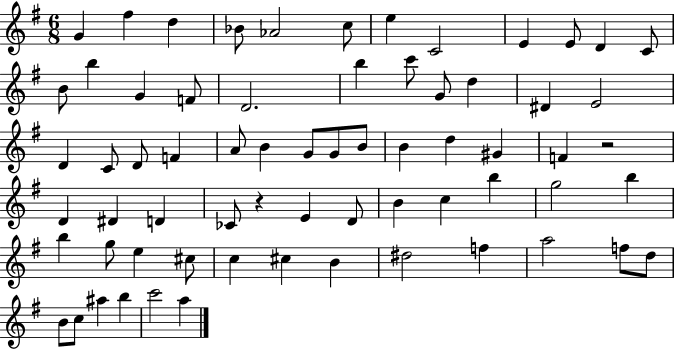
G4/q F#5/q D5/q Bb4/e Ab4/h C5/e E5/q C4/h E4/q E4/e D4/q C4/e B4/e B5/q G4/q F4/e D4/h. B5/q C6/e G4/e D5/q D#4/q E4/h D4/q C4/e D4/e F4/q A4/e B4/q G4/e G4/e B4/e B4/q D5/q G#4/q F4/q R/h D4/q D#4/q D4/q Cb4/e R/q E4/q D4/e B4/q C5/q B5/q G5/h B5/q B5/q G5/e E5/q C#5/e C5/q C#5/q B4/q D#5/h F5/q A5/h F5/e D5/e B4/e C5/e A#5/q B5/q C6/h A5/q